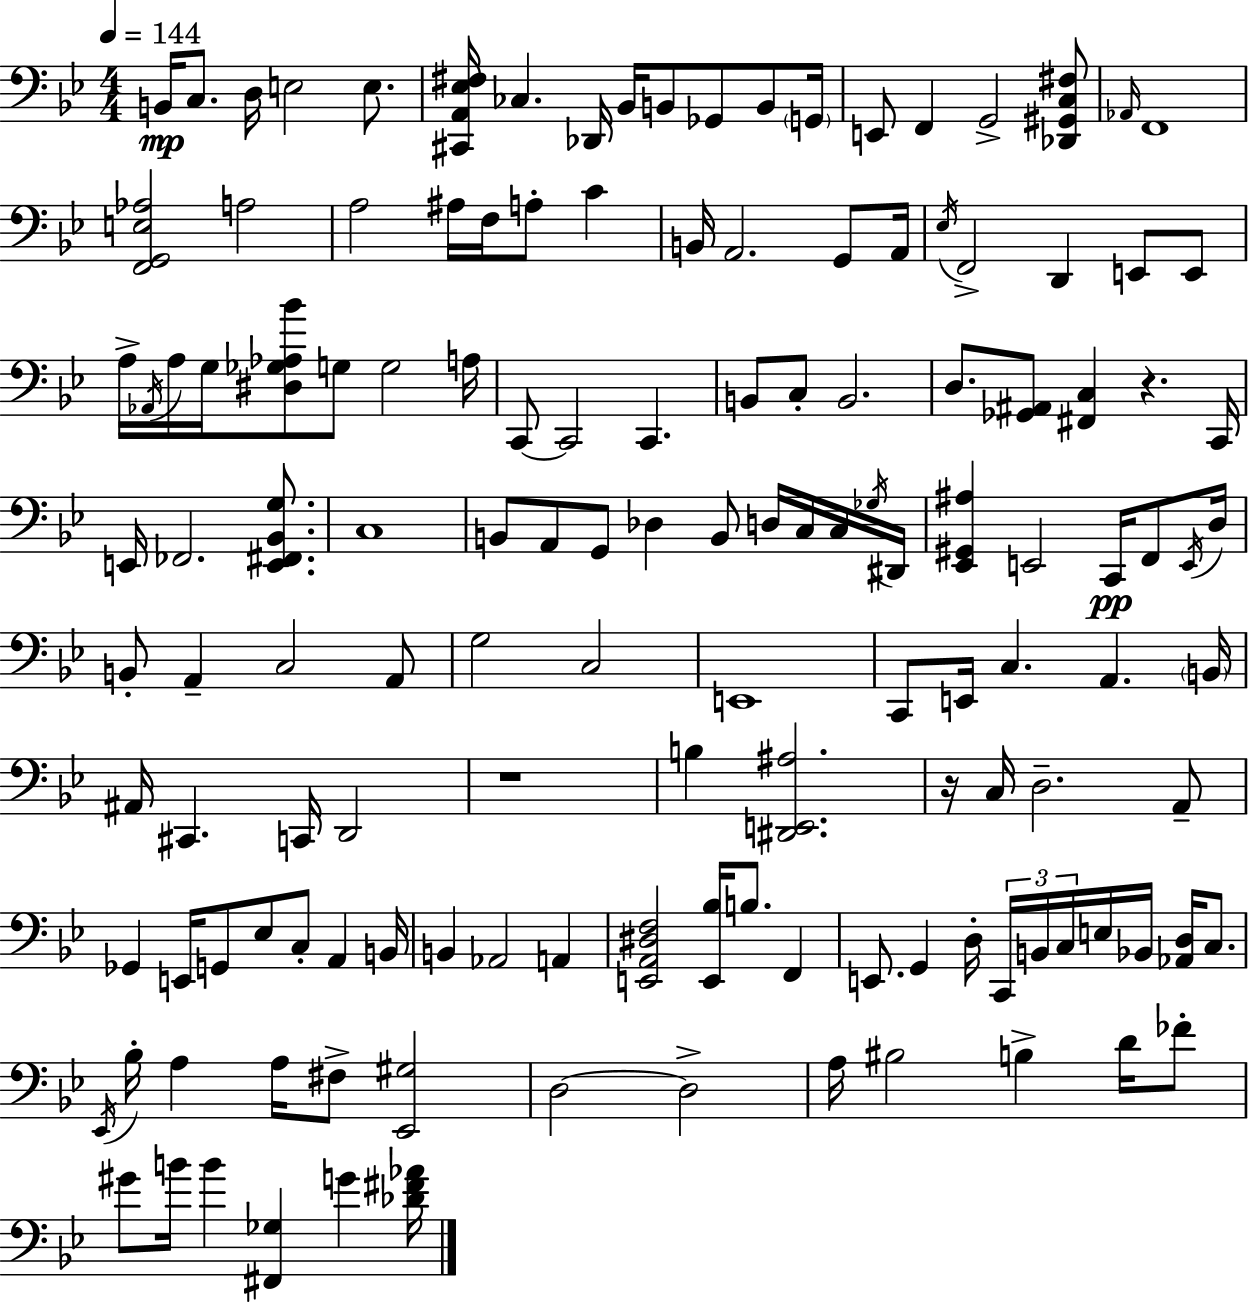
{
  \clef bass
  \numericTimeSignature
  \time 4/4
  \key g \minor
  \tempo 4 = 144
  b,16\mp c8. d16 e2 e8. | <cis, a, ees fis>16 ces4. des,16 bes,16 b,8 ges,8 b,8 \parenthesize g,16 | e,8 f,4 g,2-> <des, gis, c fis>8 | \grace { aes,16 } f,1 | \break <f, g, e aes>2 a2 | a2 ais16 f16 a8-. c'4 | b,16 a,2. g,8 a,16 | \acciaccatura { ees16 } f,2-> d,4 e,8 e,8 | \break a16-> \acciaccatura { aes,16 } a16 g16 <dis ges aes bes'>8 g8 g2 a16 | c,8~ c,2 c,4. | b,8 c8-. b,2. | d8. <ges, ais,>8 <fis, c>4 r4. c,16 | \break e,16 fes,2. <e, fis, bes, g>8. | c1 | b,8 a,8 g,8 des4 b,8 d16 c16 c16 \acciaccatura { ges16 } dis,16 | <ees, gis, ais>4 e,2 c,16\pp f,8 \acciaccatura { e,16 } d16 | \break b,8-. a,4-- c2 a,8 | g2 c2 | e,1 | c,8 e,16 c4. a,4. \parenthesize b,16 | \break ais,16 cis,4. c,16 d,2 | r1 | b4 <dis, e, ais>2. | r16 c16 d2.-- a,8-- | \break ges,4 e,16 g,8 ees8 c8-. a,4 b,16 | b,4 aes,2 a,4 | <e, a, dis f>2 <e, bes>16 b8. f,4 | e,8. g,4 d16-. \tuplet 3/2 { c,16 b,16 c16 } e16 bes,16 <aes, d>16 c8. | \break \acciaccatura { ees,16 } bes16-. a4 a16 fis8-> <ees, gis>2 | d2~ d2-> | a16 bis2 b4-> d'16 fes'8-. | gis'8 b'16 b'4 <fis, ges>4 g'4 <des' fis' aes'>16 | \break \bar "|."
}